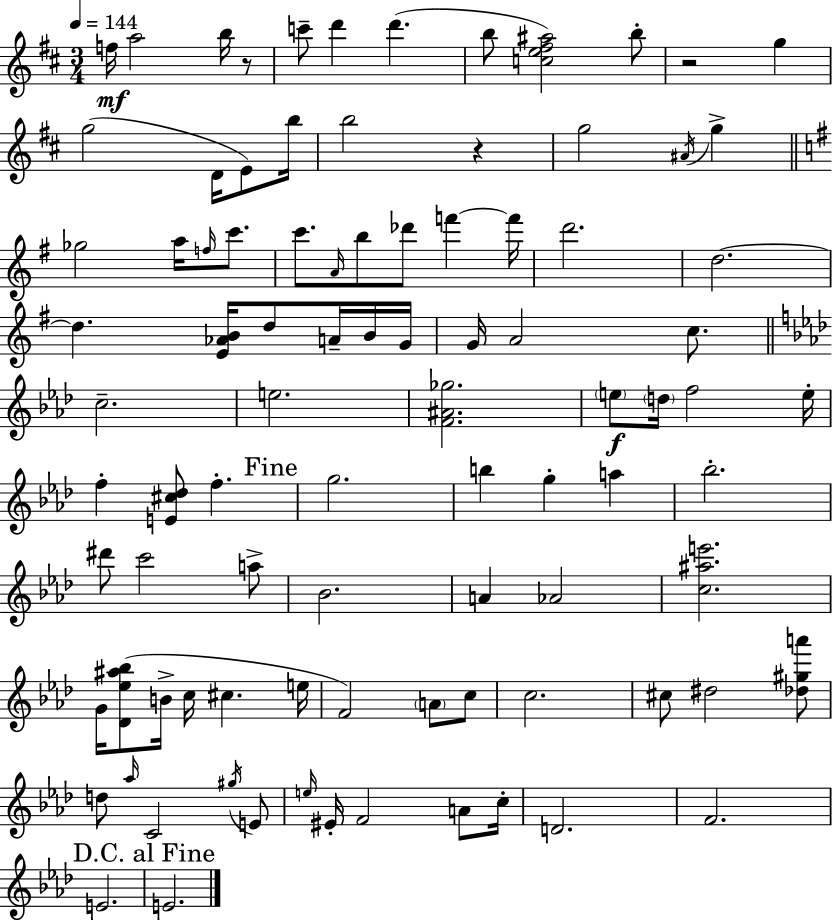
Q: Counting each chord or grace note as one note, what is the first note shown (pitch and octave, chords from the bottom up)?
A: F5